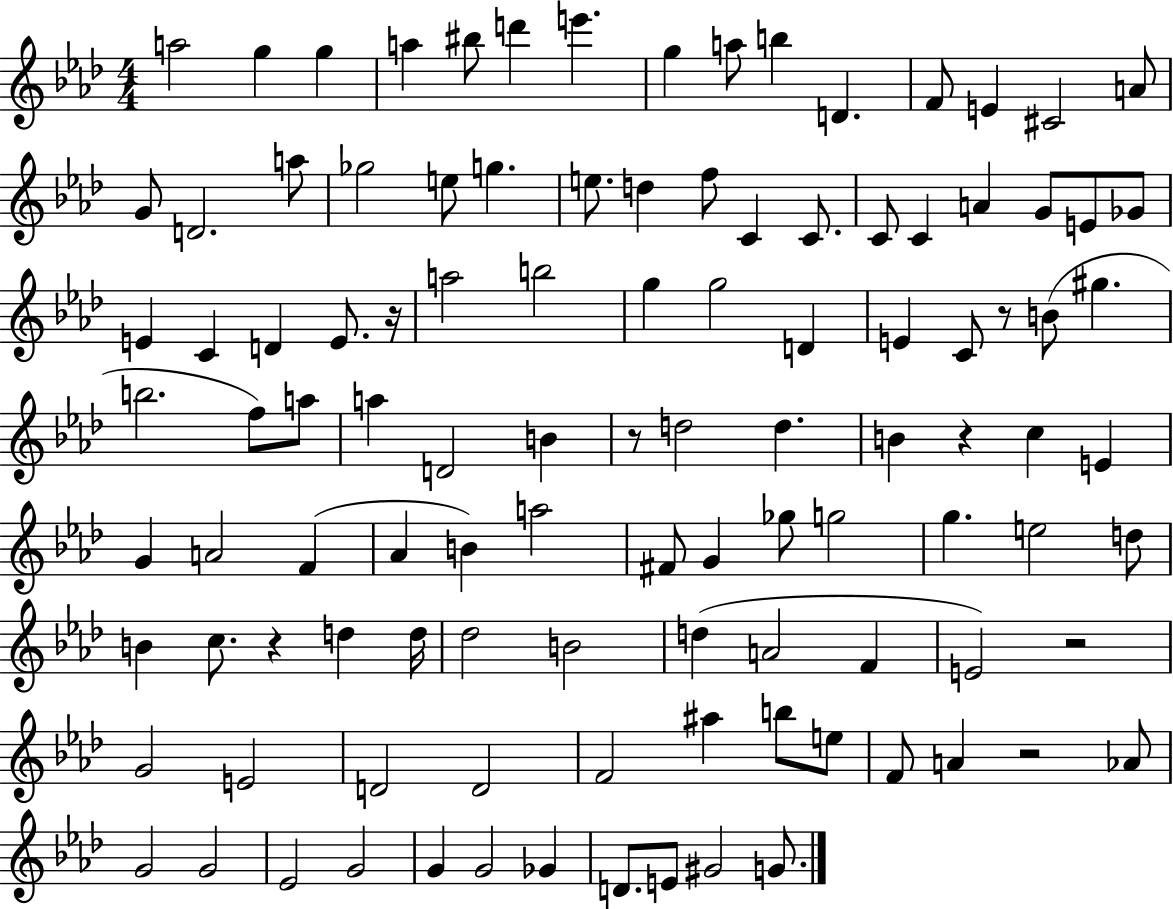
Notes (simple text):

A5/h G5/q G5/q A5/q B#5/e D6/q E6/q. G5/q A5/e B5/q D4/q. F4/e E4/q C#4/h A4/e G4/e D4/h. A5/e Gb5/h E5/e G5/q. E5/e. D5/q F5/e C4/q C4/e. C4/e C4/q A4/q G4/e E4/e Gb4/e E4/q C4/q D4/q E4/e. R/s A5/h B5/h G5/q G5/h D4/q E4/q C4/e R/e B4/e G#5/q. B5/h. F5/e A5/e A5/q D4/h B4/q R/e D5/h D5/q. B4/q R/q C5/q E4/q G4/q A4/h F4/q Ab4/q B4/q A5/h F#4/e G4/q Gb5/e G5/h G5/q. E5/h D5/e B4/q C5/e. R/q D5/q D5/s Db5/h B4/h D5/q A4/h F4/q E4/h R/h G4/h E4/h D4/h D4/h F4/h A#5/q B5/e E5/e F4/e A4/q R/h Ab4/e G4/h G4/h Eb4/h G4/h G4/q G4/h Gb4/q D4/e. E4/e G#4/h G4/e.